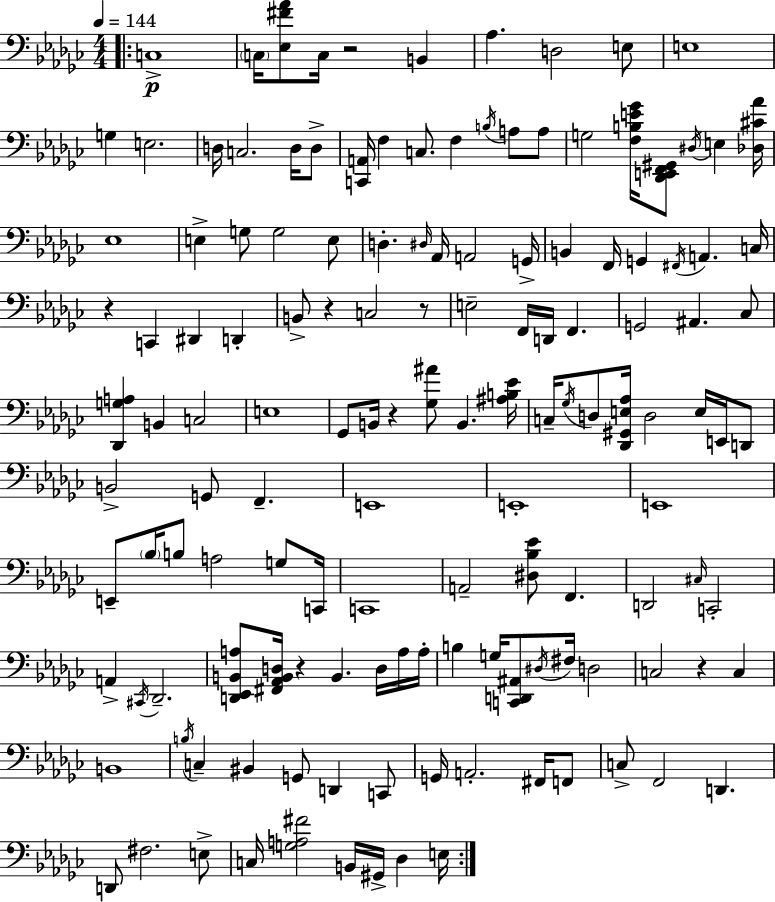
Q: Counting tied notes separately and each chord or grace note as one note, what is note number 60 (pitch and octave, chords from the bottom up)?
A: E3